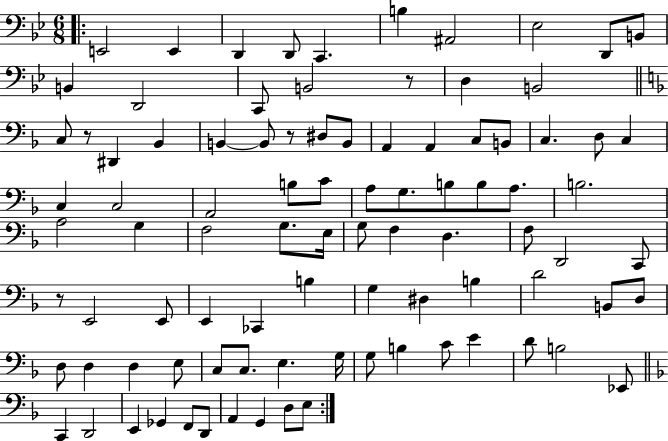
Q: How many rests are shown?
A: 4